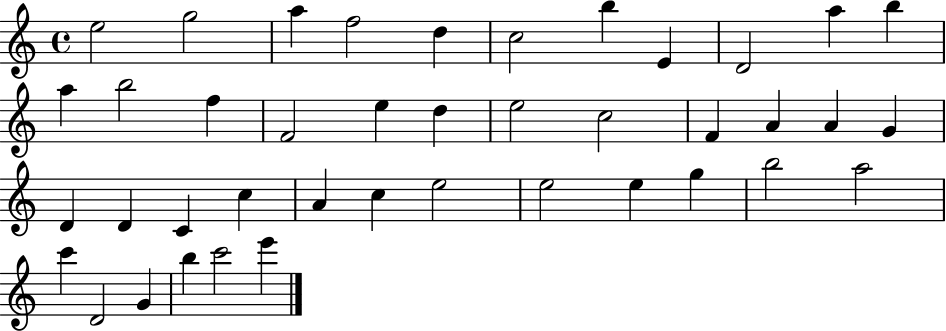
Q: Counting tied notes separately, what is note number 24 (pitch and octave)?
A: D4